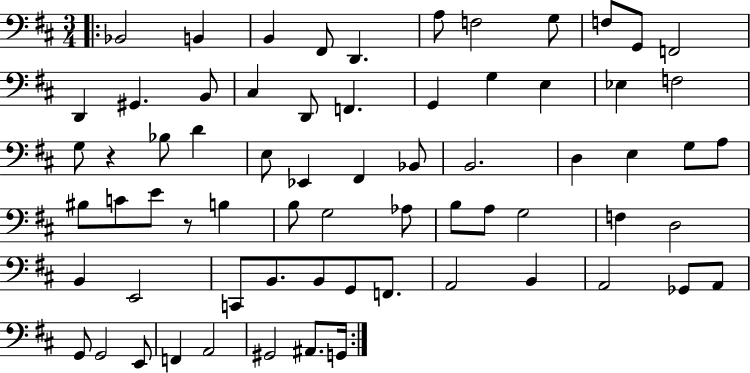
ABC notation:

X:1
T:
M:3/4
L:1/8
K:D clef=bass
|: _B,,4 =B,,2 | B,,2 F,, D,,3 | A, =F,4 G, | =F, G,, =F,,4 |
D,,2 ^G,,3 B,, | C,2 D,, =F,,3 | G,,2 G,2 E,2 | _E,2 =F,4 |
G, z2 _B, D2 | E, _E,,2 F,,2 _B,, | B,,6 | D,2 E,2 G, A, |
^B, =C E z =B,2 | B, G,4 _A, | B, A, G,4 | =F,2 D,4 |
B,,2 E,,4 | =C,, B,,3/2 B,, G,, =F,,3/2 | A,,4 B,,2 | A,,4 _G,, A,, |
G,, G,,4 E,, | =F,,2 A,,4 | ^G,,4 ^A,,3/2 =G,,/2 :|